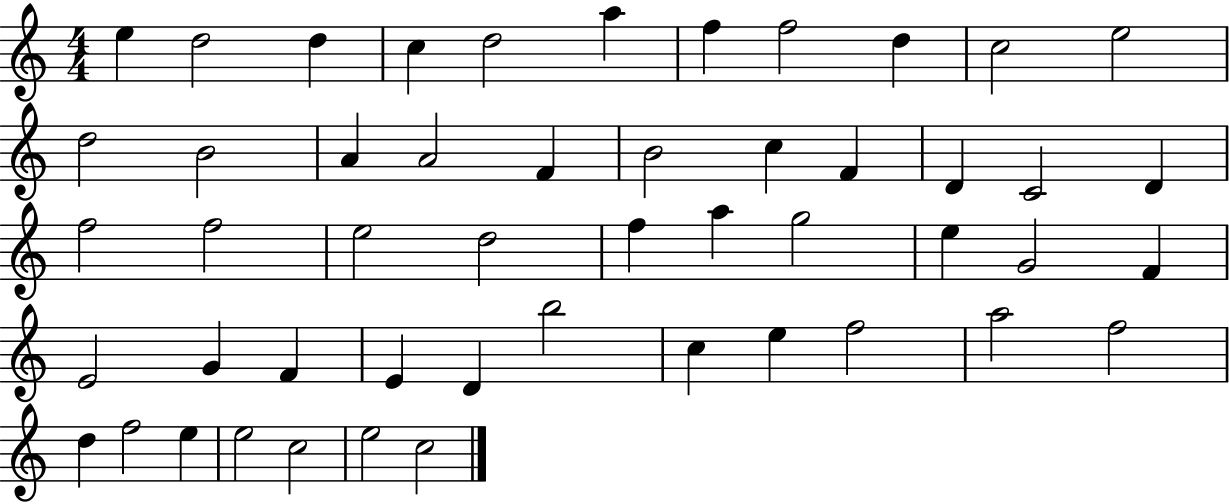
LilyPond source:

{
  \clef treble
  \numericTimeSignature
  \time 4/4
  \key c \major
  e''4 d''2 d''4 | c''4 d''2 a''4 | f''4 f''2 d''4 | c''2 e''2 | \break d''2 b'2 | a'4 a'2 f'4 | b'2 c''4 f'4 | d'4 c'2 d'4 | \break f''2 f''2 | e''2 d''2 | f''4 a''4 g''2 | e''4 g'2 f'4 | \break e'2 g'4 f'4 | e'4 d'4 b''2 | c''4 e''4 f''2 | a''2 f''2 | \break d''4 f''2 e''4 | e''2 c''2 | e''2 c''2 | \bar "|."
}